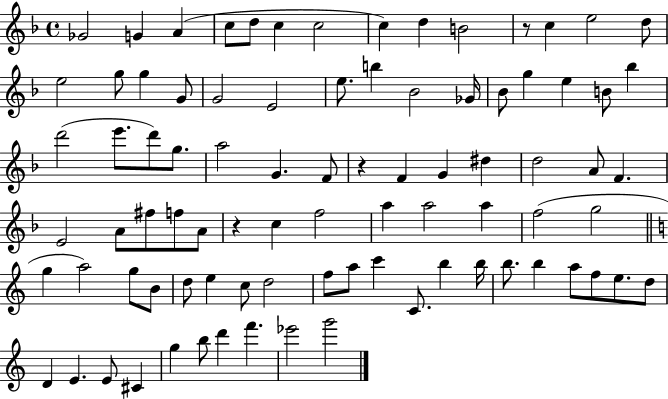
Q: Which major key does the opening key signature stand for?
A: F major